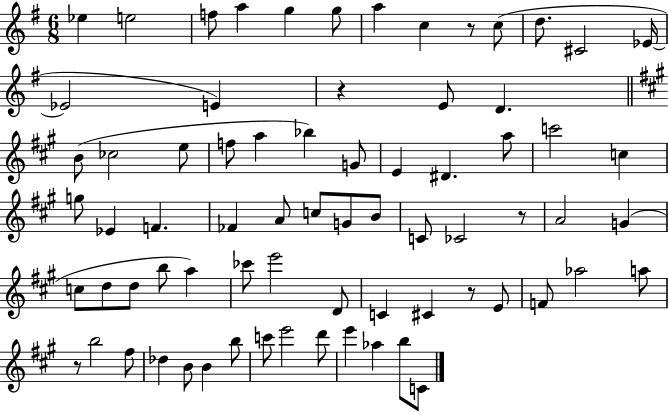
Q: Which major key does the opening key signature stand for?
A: G major